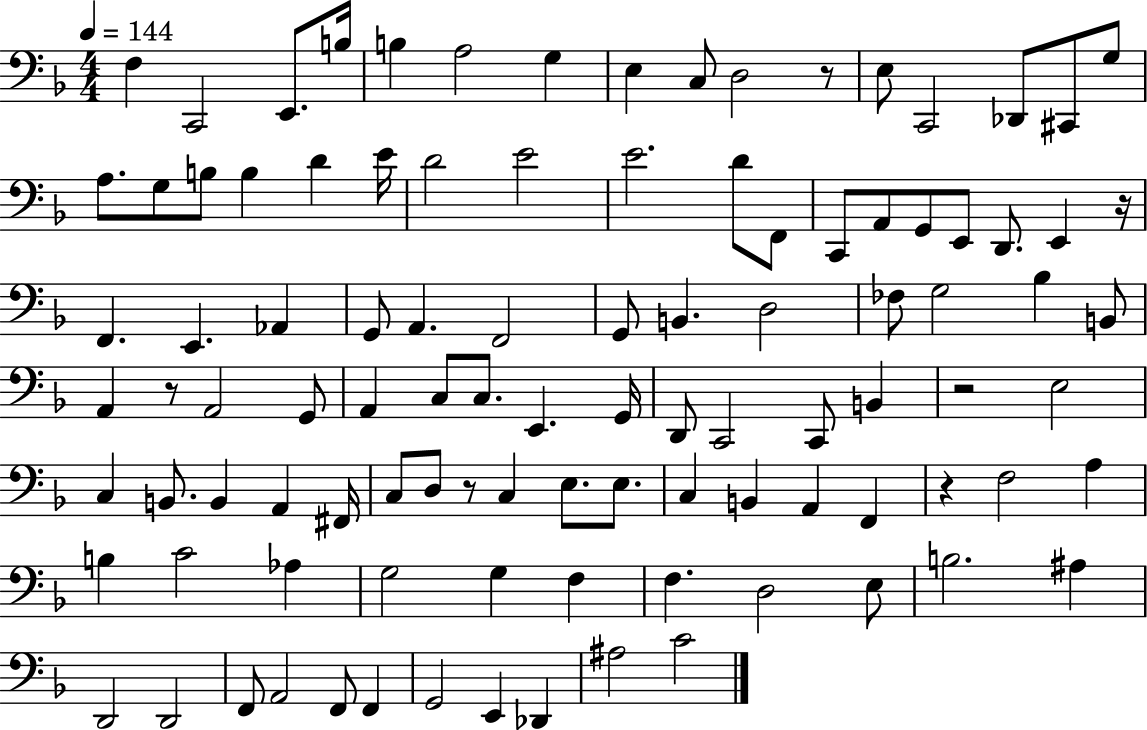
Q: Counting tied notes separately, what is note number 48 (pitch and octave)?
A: G2